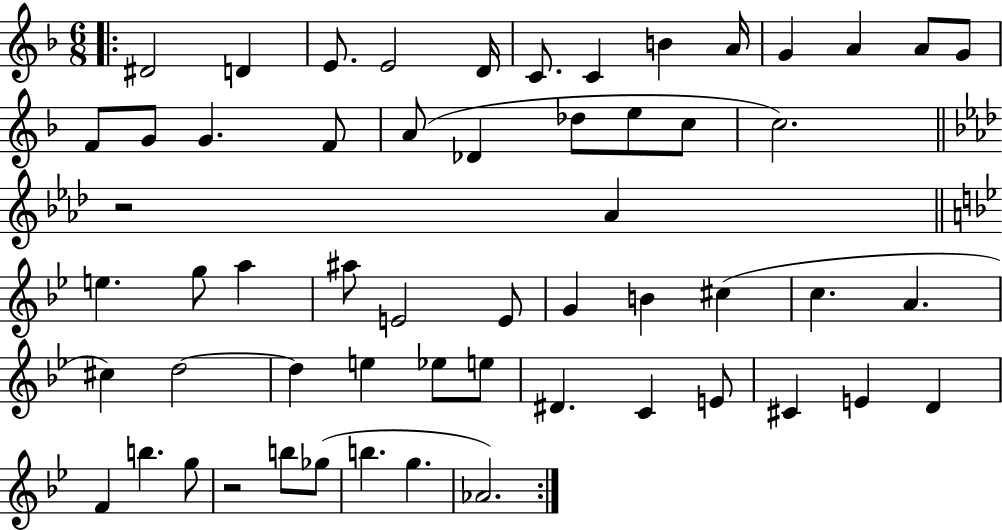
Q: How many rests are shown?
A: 2